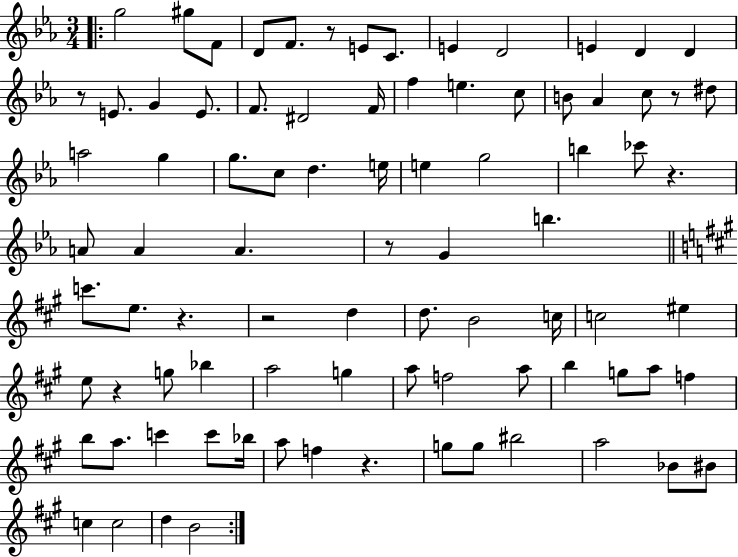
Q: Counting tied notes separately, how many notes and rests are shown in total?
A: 86